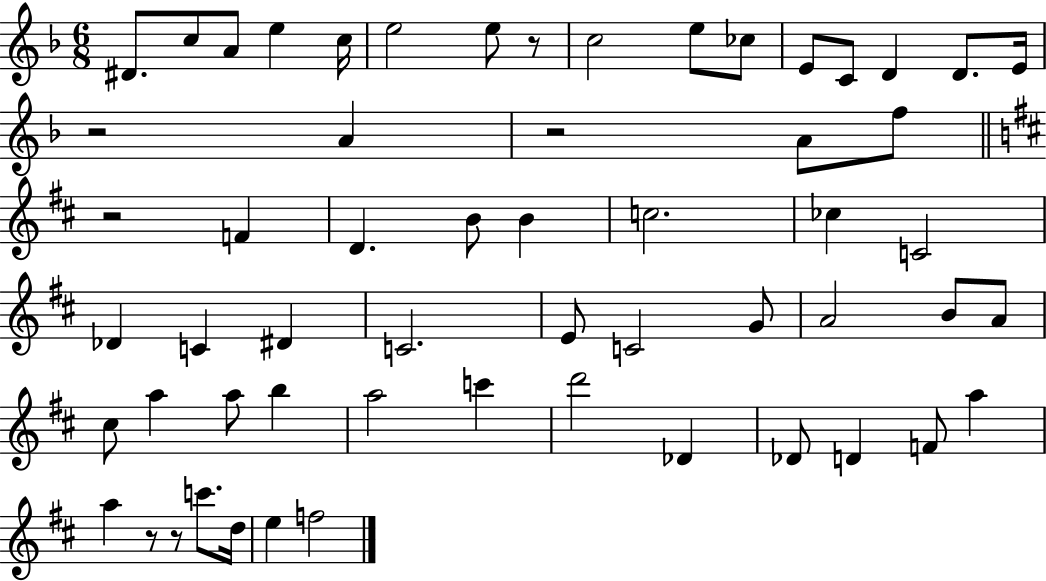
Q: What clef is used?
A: treble